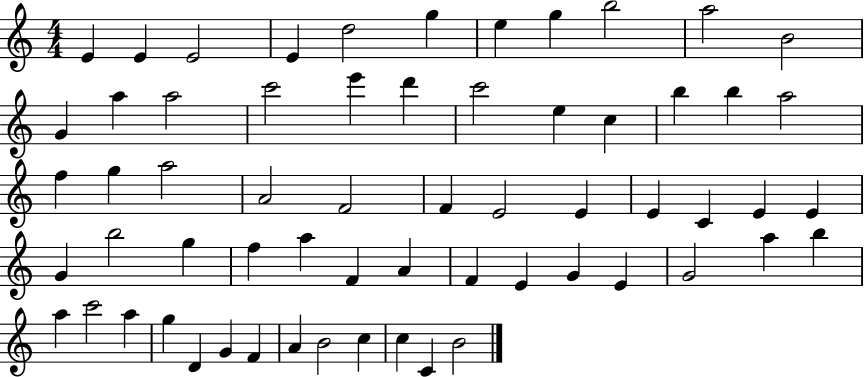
{
  \clef treble
  \numericTimeSignature
  \time 4/4
  \key c \major
  e'4 e'4 e'2 | e'4 d''2 g''4 | e''4 g''4 b''2 | a''2 b'2 | \break g'4 a''4 a''2 | c'''2 e'''4 d'''4 | c'''2 e''4 c''4 | b''4 b''4 a''2 | \break f''4 g''4 a''2 | a'2 f'2 | f'4 e'2 e'4 | e'4 c'4 e'4 e'4 | \break g'4 b''2 g''4 | f''4 a''4 f'4 a'4 | f'4 e'4 g'4 e'4 | g'2 a''4 b''4 | \break a''4 c'''2 a''4 | g''4 d'4 g'4 f'4 | a'4 b'2 c''4 | c''4 c'4 b'2 | \break \bar "|."
}